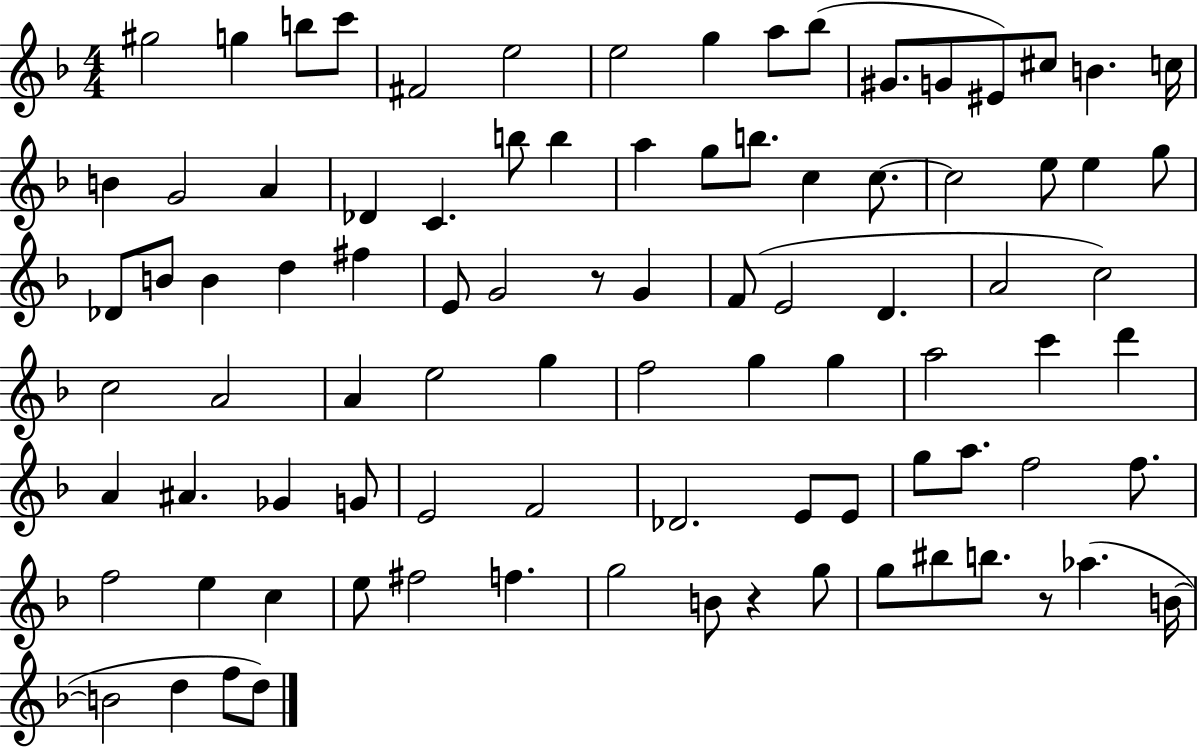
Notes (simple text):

G#5/h G5/q B5/e C6/e F#4/h E5/h E5/h G5/q A5/e Bb5/e G#4/e. G4/e E#4/e C#5/e B4/q. C5/s B4/q G4/h A4/q Db4/q C4/q. B5/e B5/q A5/q G5/e B5/e. C5/q C5/e. C5/h E5/e E5/q G5/e Db4/e B4/e B4/q D5/q F#5/q E4/e G4/h R/e G4/q F4/e E4/h D4/q. A4/h C5/h C5/h A4/h A4/q E5/h G5/q F5/h G5/q G5/q A5/h C6/q D6/q A4/q A#4/q. Gb4/q G4/e E4/h F4/h Db4/h. E4/e E4/e G5/e A5/e. F5/h F5/e. F5/h E5/q C5/q E5/e F#5/h F5/q. G5/h B4/e R/q G5/e G5/e B#5/e B5/e. R/e Ab5/q. B4/s B4/h D5/q F5/e D5/e